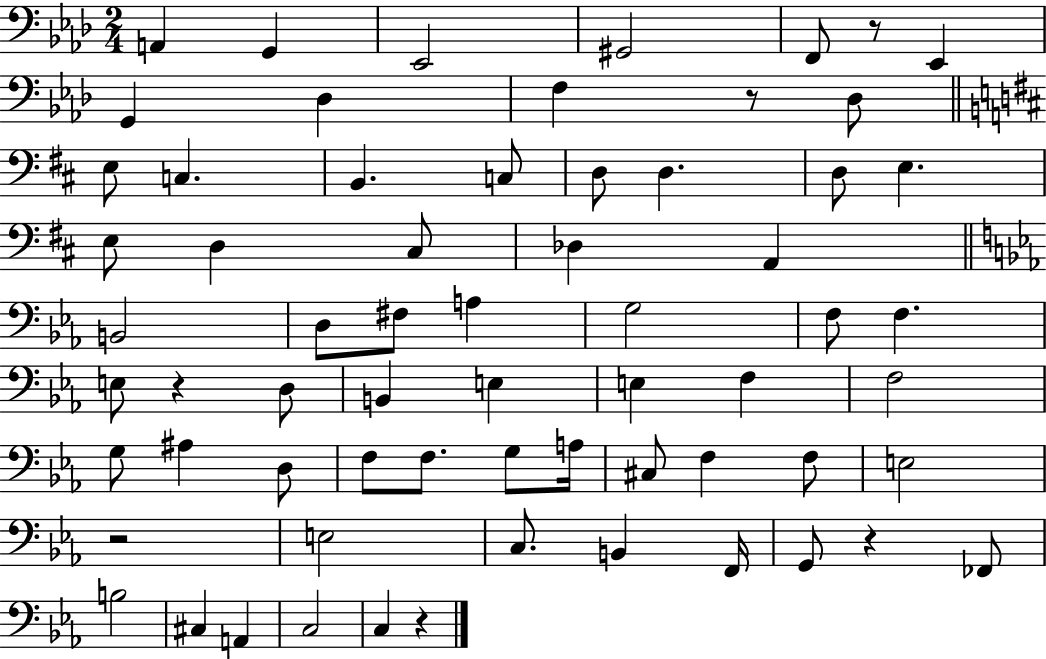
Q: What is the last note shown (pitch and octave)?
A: C3